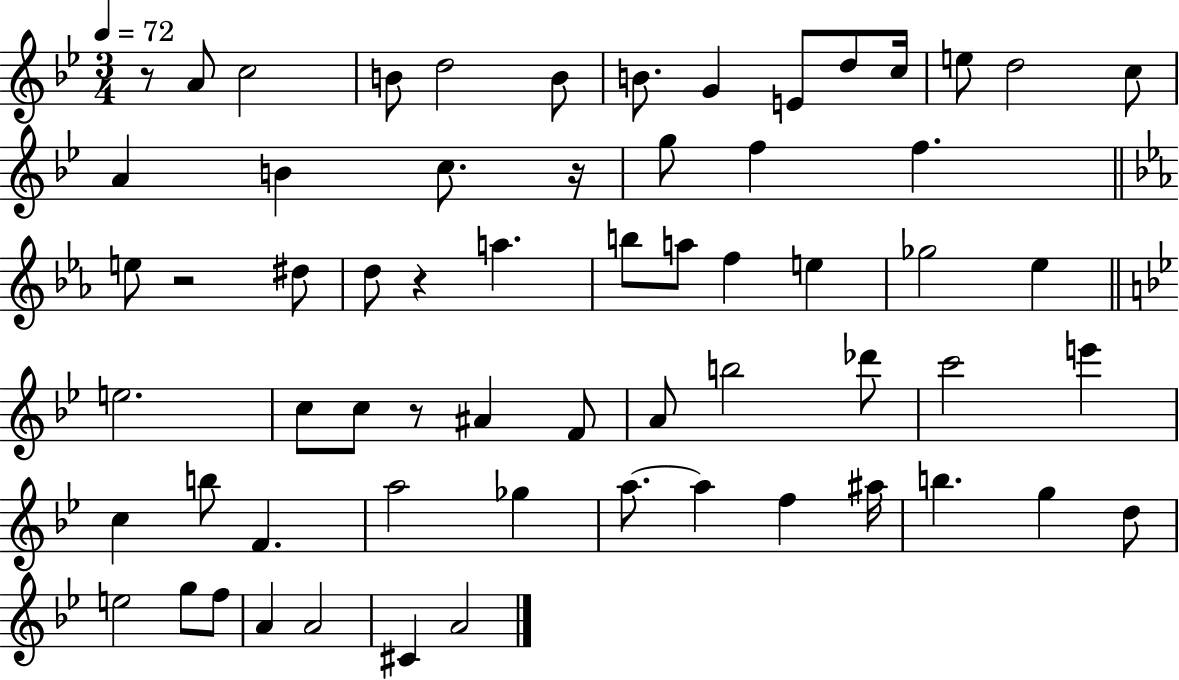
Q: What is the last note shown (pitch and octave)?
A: A4